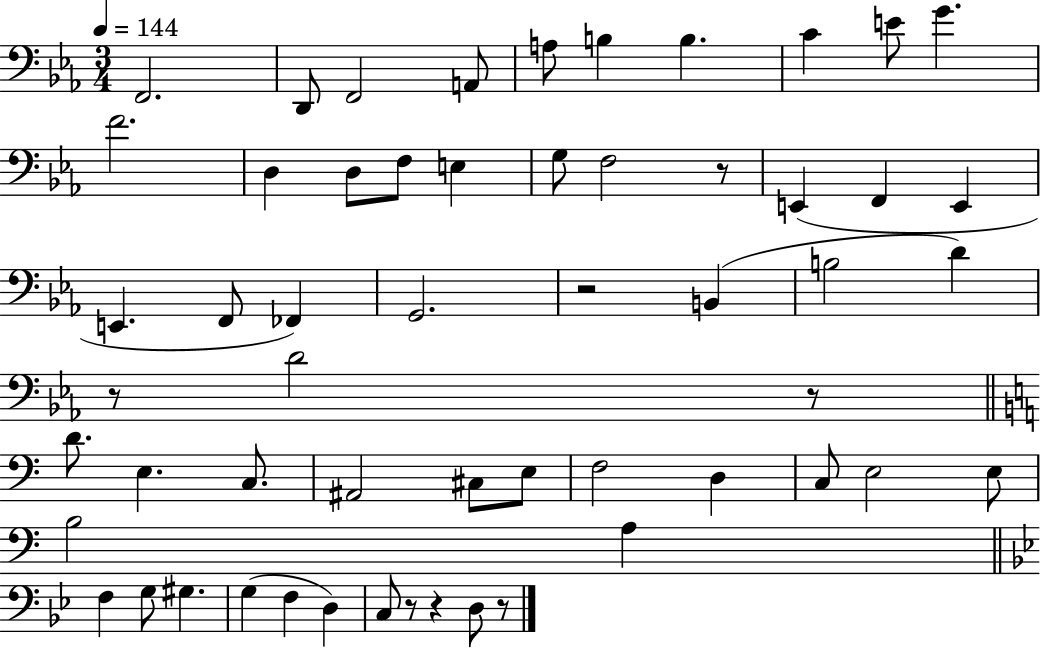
X:1
T:
M:3/4
L:1/8
Q:1/4=144
K:Eb clef=bass
F,,6 | D,, F,,4 =A,, | =A, =B,2 =B,3 | C2 =E G3 |
F6 | D,2 D, F, =E,2 | G, F,4 z | (=E,,2 F,,2 =E,,2 |
=E,,3 F,, _F,,2) | G,,6 | z4 (=B,,2 | =B,4 D2) |
z D4 z ||
K:C clef=bass
D3/2 E,3 C,3/2 | ^A,,4 ^C, E, | F,4 D,2 | C, E,4 E, |
B,4 A,2 ||
K:Bb clef=bass
F,2 G, ^G,3 | (G,2 F,2 D,2) | C, z z2 D, z |]